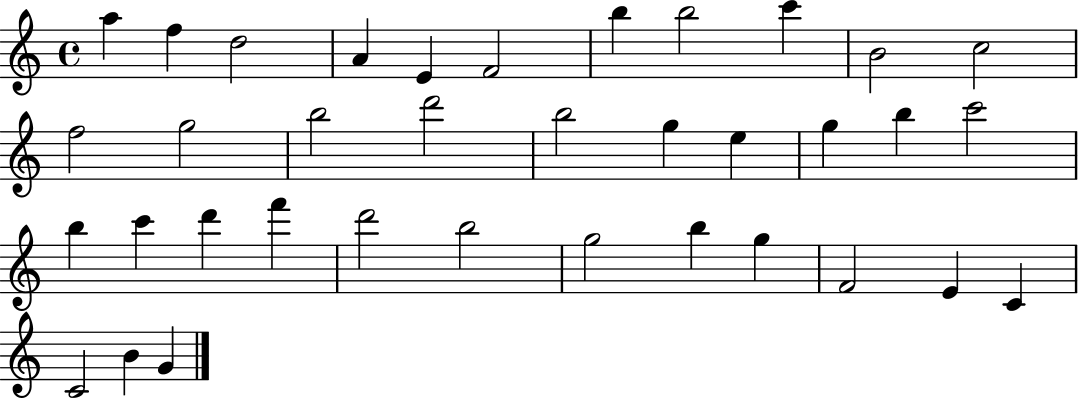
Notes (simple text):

A5/q F5/q D5/h A4/q E4/q F4/h B5/q B5/h C6/q B4/h C5/h F5/h G5/h B5/h D6/h B5/h G5/q E5/q G5/q B5/q C6/h B5/q C6/q D6/q F6/q D6/h B5/h G5/h B5/q G5/q F4/h E4/q C4/q C4/h B4/q G4/q